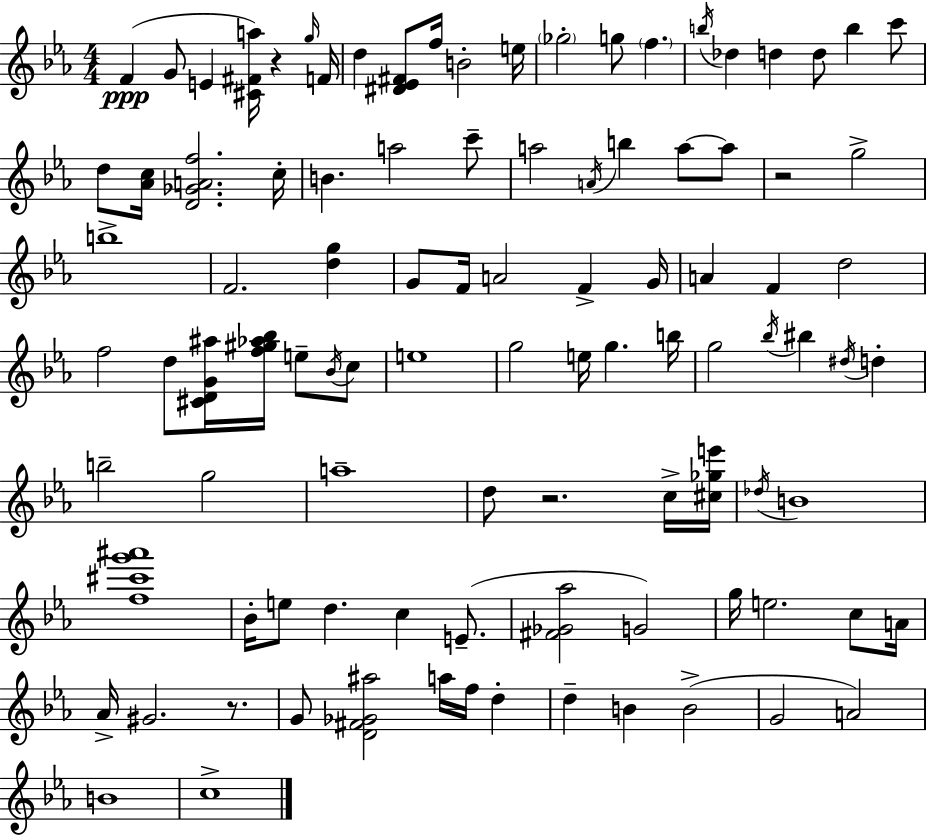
{
  \clef treble
  \numericTimeSignature
  \time 4/4
  \key ees \major
  f'4(\ppp g'8 e'4 <cis' fis' a''>16) r4 \grace { g''16 } f'16 | d''4 <dis' ees' fis'>8 f''16 b'2-. e''16 | \parenthesize ges''2-. g''8 \parenthesize f''4. | \acciaccatura { b''16 } des''4 d''4 d''8 b''4 c'''8 | \break d''8 <aes' c''>16 <d' ges' a' f''>2. c''16-. | b'4. a''2 c'''8-- | a''2 \acciaccatura { a'16 } b''4 a''8~ a''8 | r2 g''2-> | \break b''1-> | f'2. <d'' g''>4 | g'8 f'16 a'2 f'4-> g'16 | a'4 f'4 d''2 | \break f''2 d''8 <cis' d' g' ais''>16 <f'' gis'' aes'' bes''>16 e''8-- \acciaccatura { bes'16 } c''8 | e''1 | g''2 e''16 g''4. b''16 | g''2 \acciaccatura { bes''16 } bis''4 \acciaccatura { dis''16 } d''4-. | \break b''2-- g''2 | a''1-- | d''8 r2. c''16-> <cis'' ges'' e'''>16 | \acciaccatura { des''16 } b'1 | \break <f'' cis''' g''' ais'''>1 | bes'16-. e''8 d''4. c''4 e'8.--( | <fis' ges' aes''>2 g'2) | g''16 e''2. c''8 a'16 | \break aes'16-> gis'2. r8. | g'8 <d' fis' ges' ais''>2 a''16 f''16 d''4-. | d''4-- b'4 b'2->( | g'2 a'2) | \break b'1 | c''1-> | \bar "|."
}